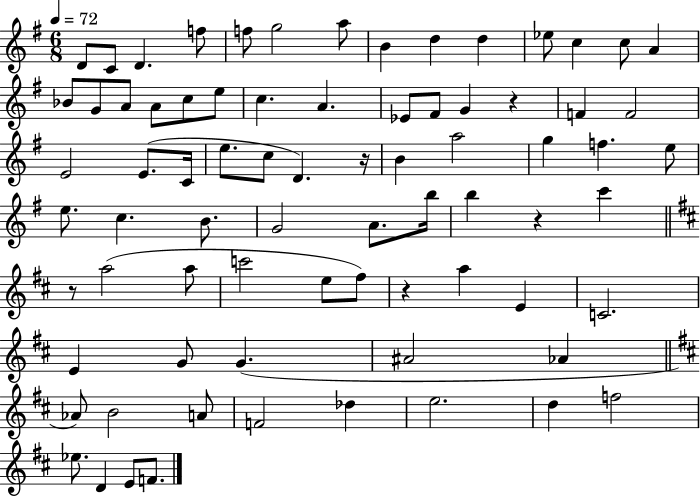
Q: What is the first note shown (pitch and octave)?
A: D4